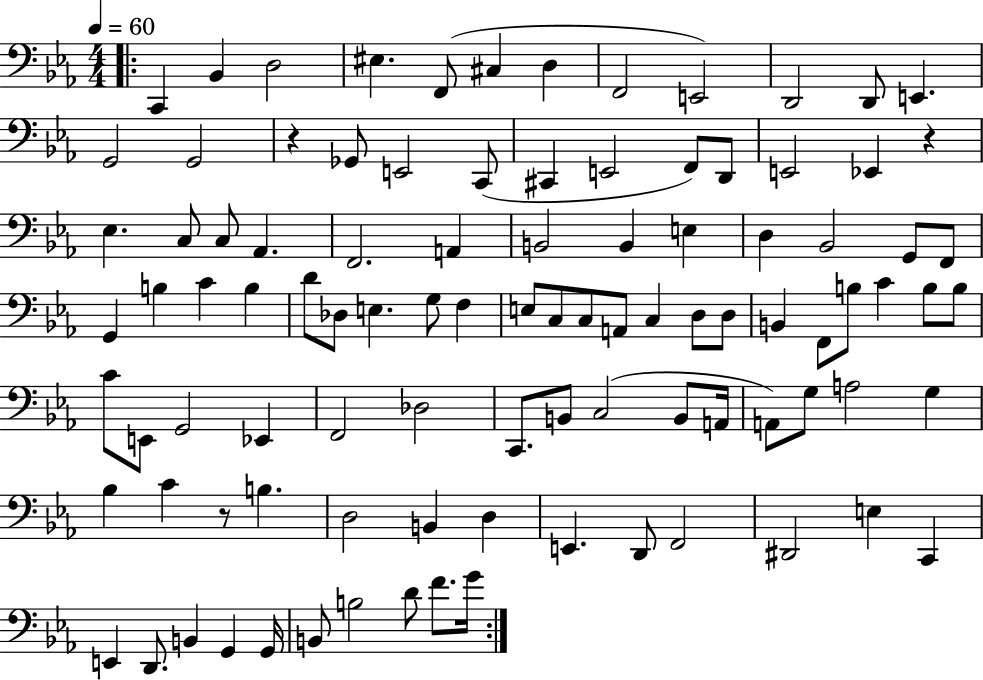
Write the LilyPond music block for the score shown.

{
  \clef bass
  \numericTimeSignature
  \time 4/4
  \key ees \major
  \tempo 4 = 60
  \repeat volta 2 { \bar ".|:" c,4 bes,4 d2 | eis4. f,8( cis4 d4 | f,2 e,2) | d,2 d,8 e,4. | \break g,2 g,2 | r4 ges,8 e,2 c,8( | cis,4 e,2 f,8) d,8 | e,2 ees,4 r4 | \break ees4. c8 c8 aes,4. | f,2. a,4 | b,2 b,4 e4 | d4 bes,2 g,8 f,8 | \break g,4 b4 c'4 b4 | d'8 des8 e4. g8 f4 | e8 c8 c8 a,8 c4 d8 d8 | b,4 f,8 b8 c'4 b8 b8 | \break c'8 e,8 g,2 ees,4 | f,2 des2 | c,8. b,8 c2( b,8 a,16 | a,8) g8 a2 g4 | \break bes4 c'4 r8 b4. | d2 b,4 d4 | e,4. d,8 f,2 | dis,2 e4 c,4 | \break e,4 d,8. b,4 g,4 g,16 | b,8 b2 d'8 f'8. g'16 | }
}